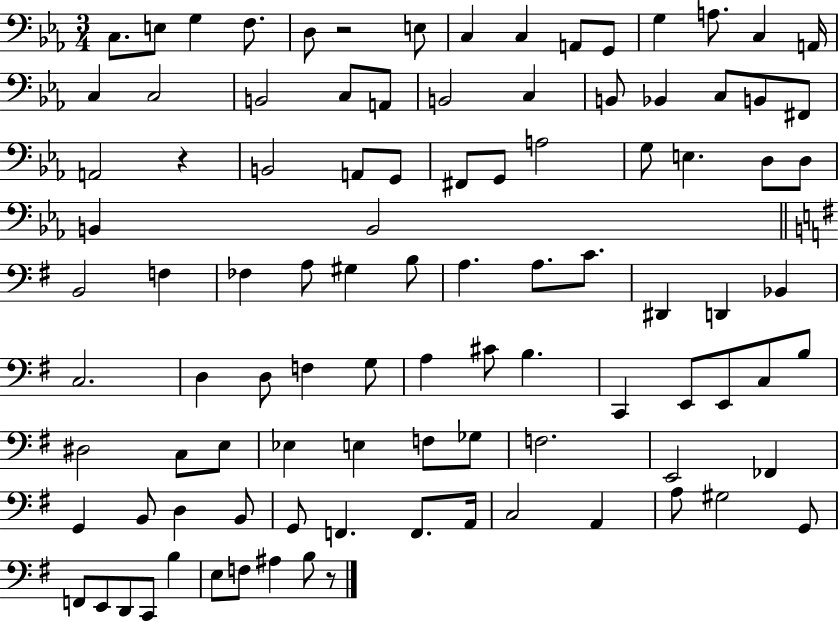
{
  \clef bass
  \numericTimeSignature
  \time 3/4
  \key ees \major
  c8. e8 g4 f8. | d8 r2 e8 | c4 c4 a,8 g,8 | g4 a8. c4 a,16 | \break c4 c2 | b,2 c8 a,8 | b,2 c4 | b,8 bes,4 c8 b,8 fis,8 | \break a,2 r4 | b,2 a,8 g,8 | fis,8 g,8 a2 | g8 e4. d8 d8 | \break b,4 b,2 | \bar "||" \break \key e \minor b,2 f4 | fes4 a8 gis4 b8 | a4. a8. c'8. | dis,4 d,4 bes,4 | \break c2. | d4 d8 f4 g8 | a4 cis'8 b4. | c,4 e,8 e,8 c8 b8 | \break dis2 c8 e8 | ees4 e4 f8 ges8 | f2. | e,2 fes,4 | \break g,4 b,8 d4 b,8 | g,8 f,4. f,8. a,16 | c2 a,4 | a8 gis2 g,8 | \break f,8 e,8 d,8 c,8 b4 | e8 f8 ais4 b8 r8 | \bar "|."
}